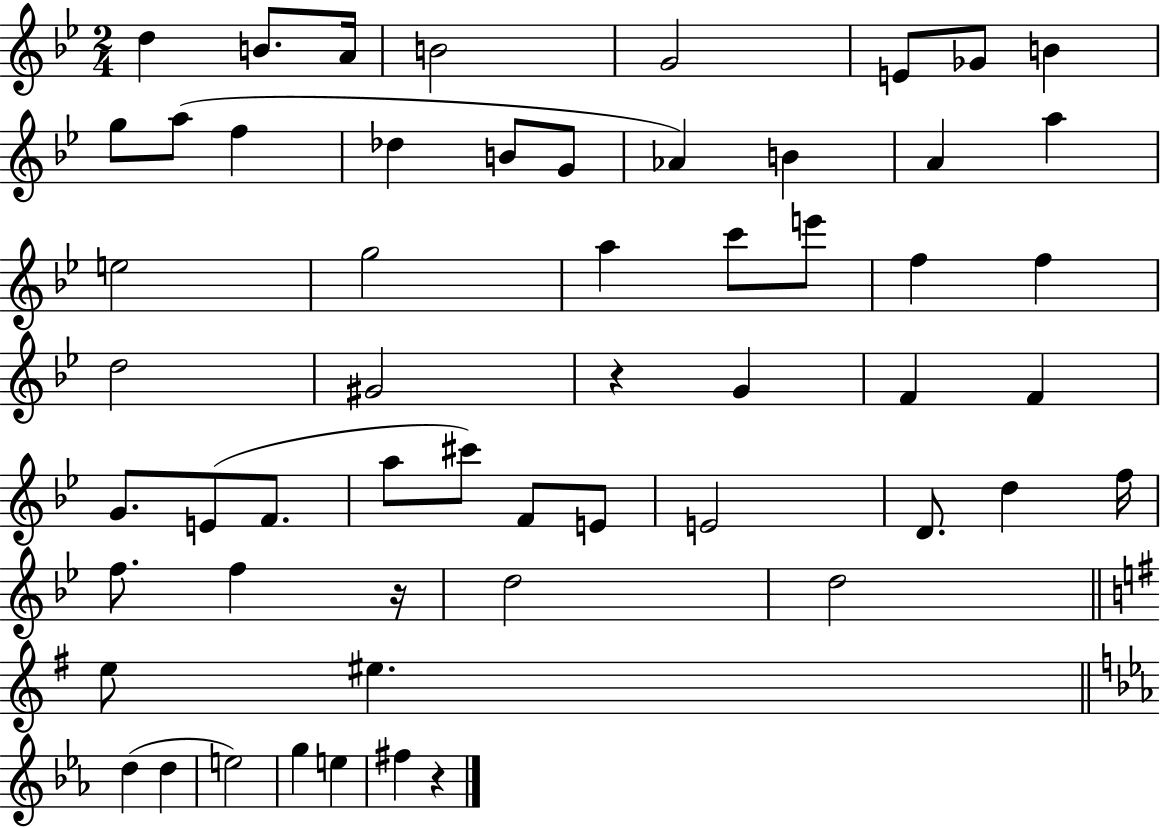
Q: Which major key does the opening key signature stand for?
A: Bb major